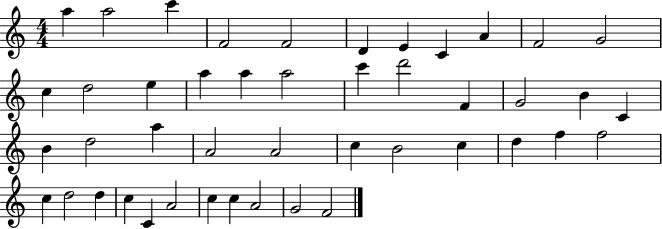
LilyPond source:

{
  \clef treble
  \numericTimeSignature
  \time 4/4
  \key c \major
  a''4 a''2 c'''4 | f'2 f'2 | d'4 e'4 c'4 a'4 | f'2 g'2 | \break c''4 d''2 e''4 | a''4 a''4 a''2 | c'''4 d'''2 f'4 | g'2 b'4 c'4 | \break b'4 d''2 a''4 | a'2 a'2 | c''4 b'2 c''4 | d''4 f''4 f''2 | \break c''4 d''2 d''4 | c''4 c'4 a'2 | c''4 c''4 a'2 | g'2 f'2 | \break \bar "|."
}